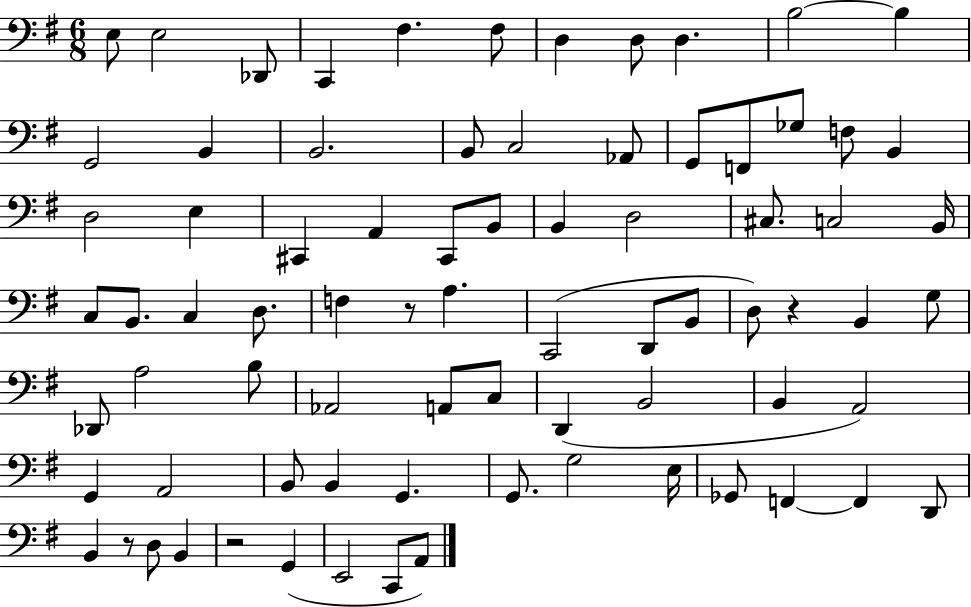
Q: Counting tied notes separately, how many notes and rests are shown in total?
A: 78